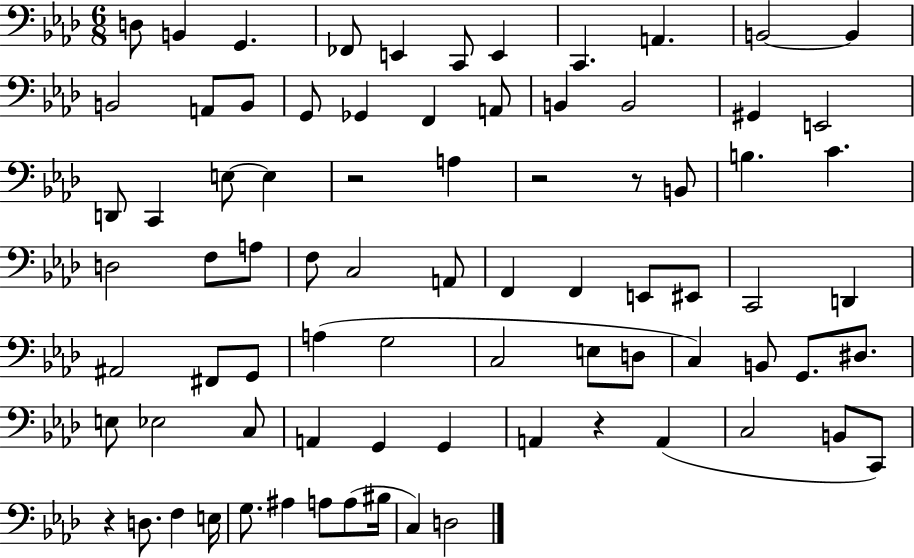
{
  \clef bass
  \numericTimeSignature
  \time 6/8
  \key aes \major
  d8 b,4 g,4. | fes,8 e,4 c,8 e,4 | c,4. a,4. | b,2~ b,4 | \break b,2 a,8 b,8 | g,8 ges,4 f,4 a,8 | b,4 b,2 | gis,4 e,2 | \break d,8 c,4 e8~ e4 | r2 a4 | r2 r8 b,8 | b4. c'4. | \break d2 f8 a8 | f8 c2 a,8 | f,4 f,4 e,8 eis,8 | c,2 d,4 | \break ais,2 fis,8 g,8 | a4( g2 | c2 e8 d8 | c4) b,8 g,8. dis8. | \break e8 ees2 c8 | a,4 g,4 g,4 | a,4 r4 a,4( | c2 b,8 c,8) | \break r4 d8. f4 e16 | g8. ais4 a8 a8( bis16 | c4) d2 | \bar "|."
}